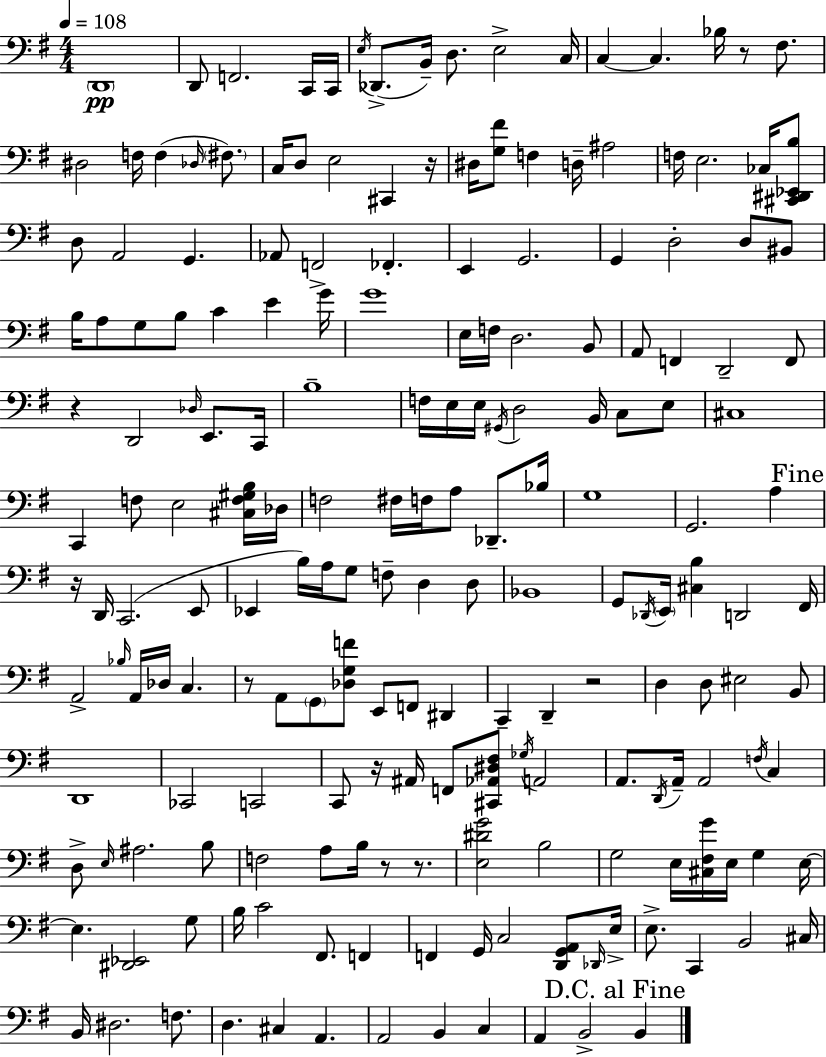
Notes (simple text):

D2/w D2/e F2/h. C2/s C2/s {E3/s} Db2/e. B2/s D3/e. E3/h C3/s C3/q C3/q. Bb3/s R/e F#3/e. D#3/h F3/s F3/q {Db3/s} F#3/e. C3/s D3/e E3/h C#2/q R/s D#3/s [G3,F#4]/e F3/q D3/s A#3/h F3/s E3/h. Cb3/s [C#2,D#2,Eb2,B3]/e D3/e A2/h G2/q. Ab2/e F2/h Fb2/q. E2/q G2/h. G2/q D3/h D3/e B#2/e B3/s A3/e G3/e B3/e C4/q E4/q G4/s G4/w E3/s F3/s D3/h. B2/e A2/e F2/q D2/h F2/e R/q D2/h {Db3/s} E2/e. C2/s B3/w F3/s E3/s E3/s {G#2/s} D3/h B2/s C3/e E3/e C#3/w C2/q F3/e E3/h [C#3,F3,G#3,B3]/s Db3/s F3/h F#3/s F3/s A3/e Db2/e. Bb3/s G3/w G2/h. A3/q R/s D2/s C2/h. E2/e Eb2/q B3/s A3/s G3/e F3/e D3/q D3/e Bb2/w G2/e {Db2/s} E2/s [C#3,B3]/q D2/h F#2/s A2/h {Bb3/s} A2/s Db3/s C3/q. R/e A2/e G2/e [Db3,G3,F4]/e E2/e F2/e D#2/q C2/q D2/q R/h D3/q D3/e E#3/h B2/e D2/w Cb2/h C2/h C2/e R/s A#2/s F2/e [C#2,Ab2,D#3,F#3]/e {Gb3/s} A2/h A2/e. {D2/s} A2/s A2/h {F3/s} C3/q D3/e {E3/s} A#3/h. B3/e F3/h A3/e B3/s R/e R/e. [E3,D#4,G4]/h B3/h G3/h E3/s [C#3,F#3,G4]/s E3/s G3/q E3/s E3/q. [D#2,Eb2]/h G3/e B3/s C4/h F#2/e. F2/q F2/q G2/s C3/h [D2,G2,A2]/e {Db2/s} E3/s E3/e. C2/q B2/h C#3/s B2/s D#3/h. F3/e. D3/q. C#3/q A2/q. A2/h B2/q C3/q A2/q B2/h B2/q